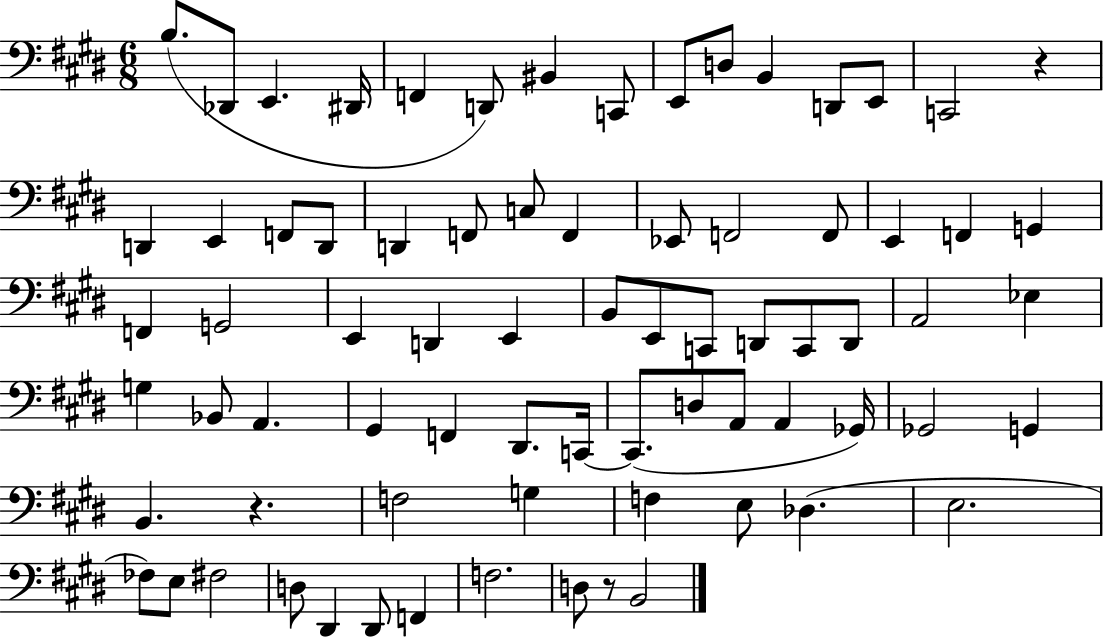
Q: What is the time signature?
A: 6/8